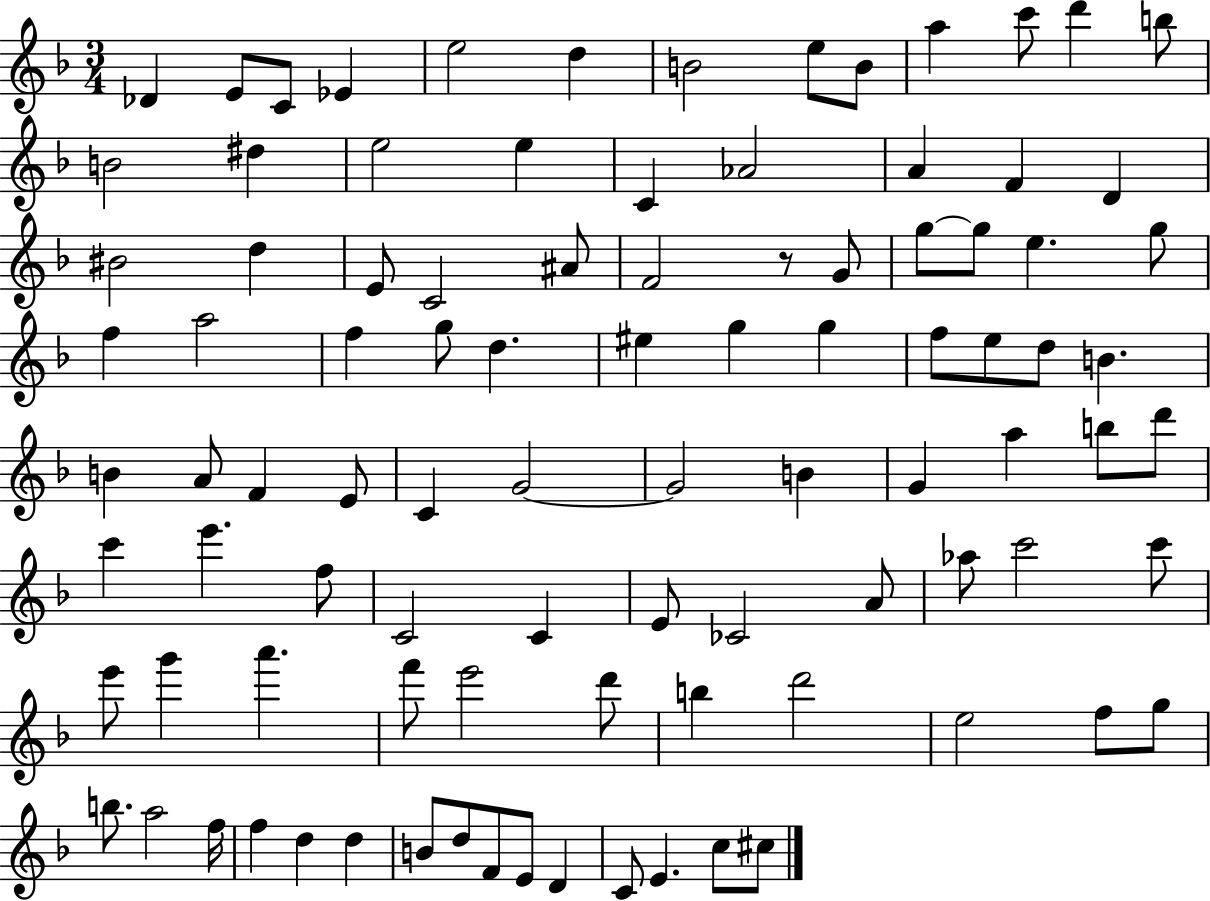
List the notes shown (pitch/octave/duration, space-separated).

Db4/q E4/e C4/e Eb4/q E5/h D5/q B4/h E5/e B4/e A5/q C6/e D6/q B5/e B4/h D#5/q E5/h E5/q C4/q Ab4/h A4/q F4/q D4/q B#4/h D5/q E4/e C4/h A#4/e F4/h R/e G4/e G5/e G5/e E5/q. G5/e F5/q A5/h F5/q G5/e D5/q. E#5/q G5/q G5/q F5/e E5/e D5/e B4/q. B4/q A4/e F4/q E4/e C4/q G4/h G4/h B4/q G4/q A5/q B5/e D6/e C6/q E6/q. F5/e C4/h C4/q E4/e Cb4/h A4/e Ab5/e C6/h C6/e E6/e G6/q A6/q. F6/e E6/h D6/e B5/q D6/h E5/h F5/e G5/e B5/e. A5/h F5/s F5/q D5/q D5/q B4/e D5/e F4/e E4/e D4/q C4/e E4/q. C5/e C#5/e